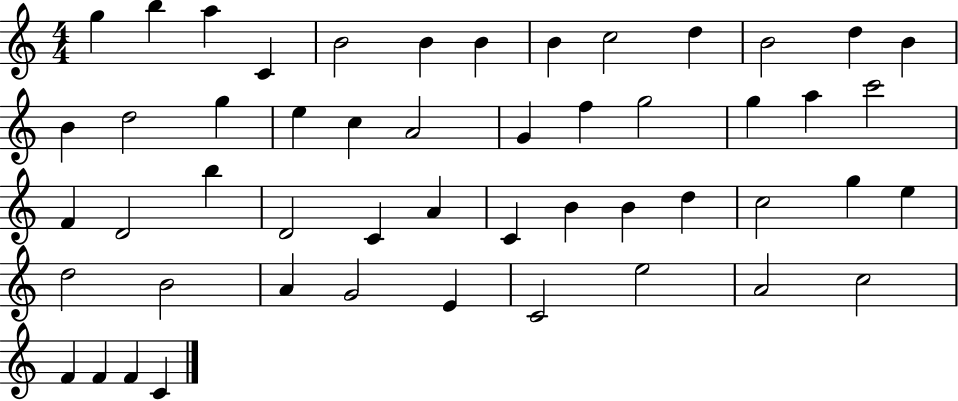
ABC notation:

X:1
T:
M:4/4
L:1/8
K:C
g2 b2 a2 C2 | B4 B2 B2 | B2 c4 d2 | B4 d2 B2 |
B2 d4 g2 | e2 c2 A4 | G2 f2 g4 | g2 a2 c'4 |
F2 D4 b2 | D4 C2 A2 | C2 B2 B2 d2 | c4 g2 e2 |
d4 B4 | A2 G4 E2 | C4 e4 | A4 c4 |
F2 F2 F2 C2 |]